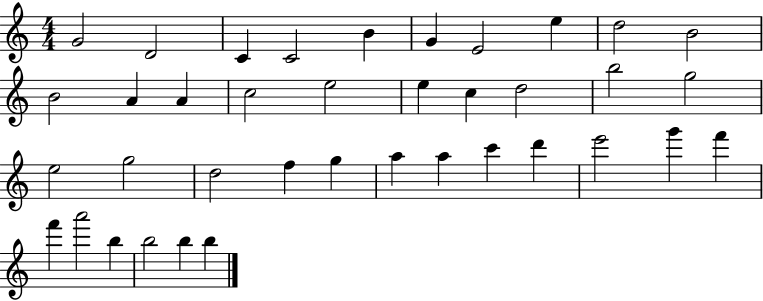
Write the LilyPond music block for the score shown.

{
  \clef treble
  \numericTimeSignature
  \time 4/4
  \key c \major
  g'2 d'2 | c'4 c'2 b'4 | g'4 e'2 e''4 | d''2 b'2 | \break b'2 a'4 a'4 | c''2 e''2 | e''4 c''4 d''2 | b''2 g''2 | \break e''2 g''2 | d''2 f''4 g''4 | a''4 a''4 c'''4 d'''4 | e'''2 g'''4 f'''4 | \break f'''4 a'''2 b''4 | b''2 b''4 b''4 | \bar "|."
}